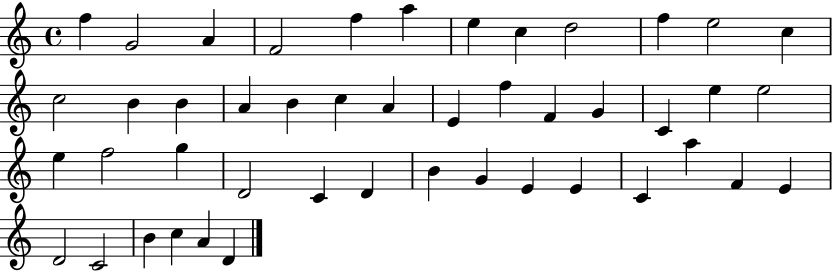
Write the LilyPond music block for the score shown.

{
  \clef treble
  \time 4/4
  \defaultTimeSignature
  \key c \major
  f''4 g'2 a'4 | f'2 f''4 a''4 | e''4 c''4 d''2 | f''4 e''2 c''4 | \break c''2 b'4 b'4 | a'4 b'4 c''4 a'4 | e'4 f''4 f'4 g'4 | c'4 e''4 e''2 | \break e''4 f''2 g''4 | d'2 c'4 d'4 | b'4 g'4 e'4 e'4 | c'4 a''4 f'4 e'4 | \break d'2 c'2 | b'4 c''4 a'4 d'4 | \bar "|."
}